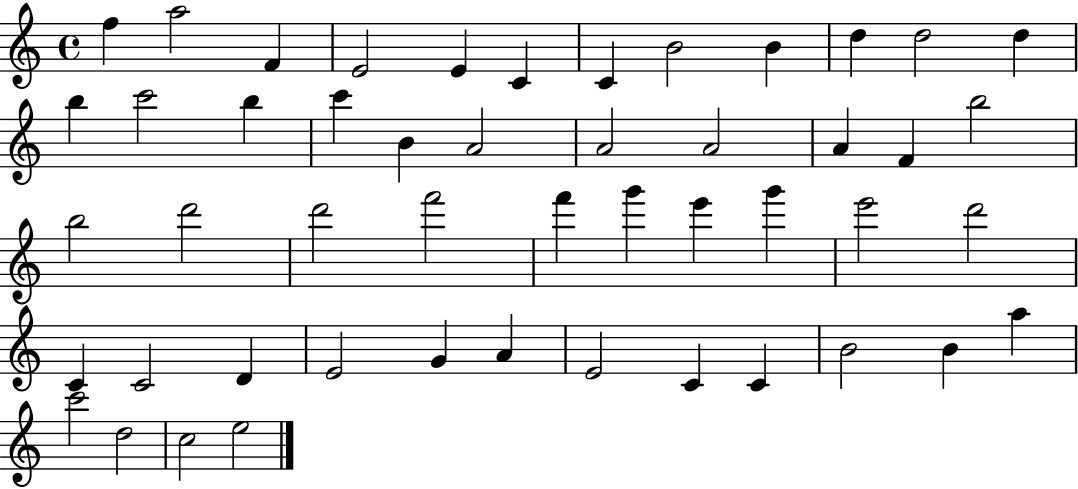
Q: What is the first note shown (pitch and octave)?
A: F5